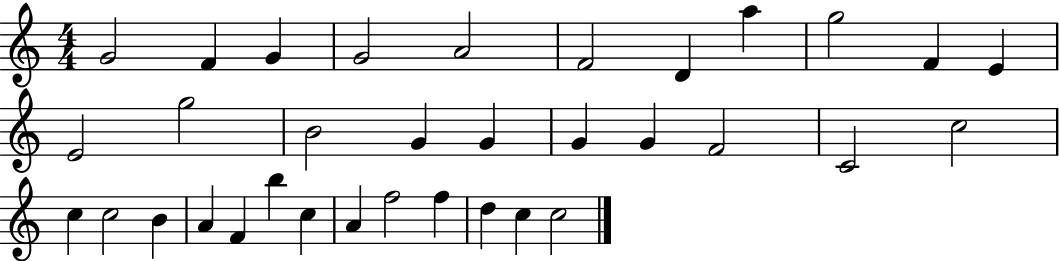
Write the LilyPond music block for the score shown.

{
  \clef treble
  \numericTimeSignature
  \time 4/4
  \key c \major
  g'2 f'4 g'4 | g'2 a'2 | f'2 d'4 a''4 | g''2 f'4 e'4 | \break e'2 g''2 | b'2 g'4 g'4 | g'4 g'4 f'2 | c'2 c''2 | \break c''4 c''2 b'4 | a'4 f'4 b''4 c''4 | a'4 f''2 f''4 | d''4 c''4 c''2 | \break \bar "|."
}